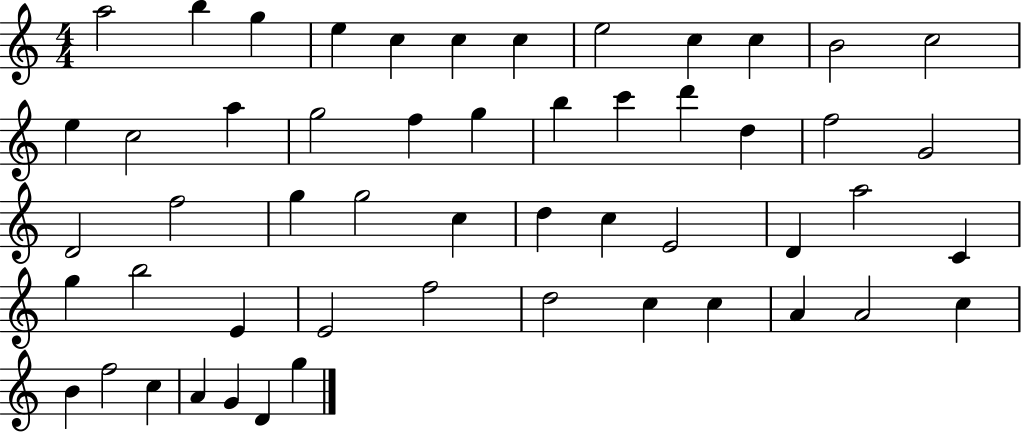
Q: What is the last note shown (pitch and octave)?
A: G5